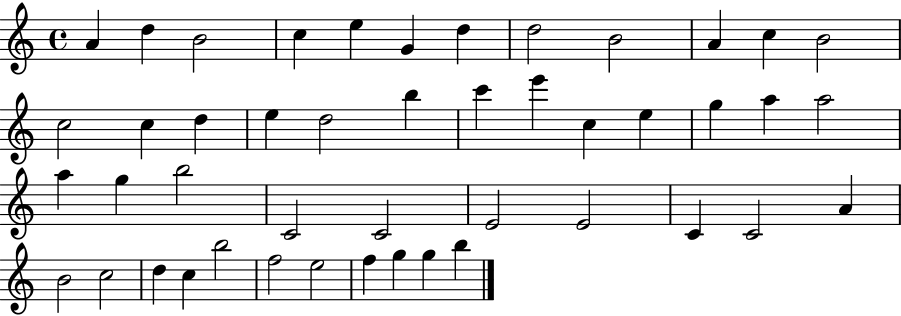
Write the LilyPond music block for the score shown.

{
  \clef treble
  \time 4/4
  \defaultTimeSignature
  \key c \major
  a'4 d''4 b'2 | c''4 e''4 g'4 d''4 | d''2 b'2 | a'4 c''4 b'2 | \break c''2 c''4 d''4 | e''4 d''2 b''4 | c'''4 e'''4 c''4 e''4 | g''4 a''4 a''2 | \break a''4 g''4 b''2 | c'2 c'2 | e'2 e'2 | c'4 c'2 a'4 | \break b'2 c''2 | d''4 c''4 b''2 | f''2 e''2 | f''4 g''4 g''4 b''4 | \break \bar "|."
}